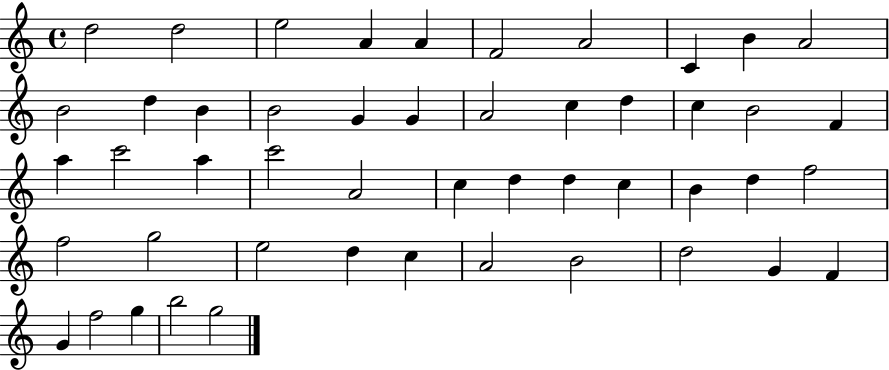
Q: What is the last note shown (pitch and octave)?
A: G5